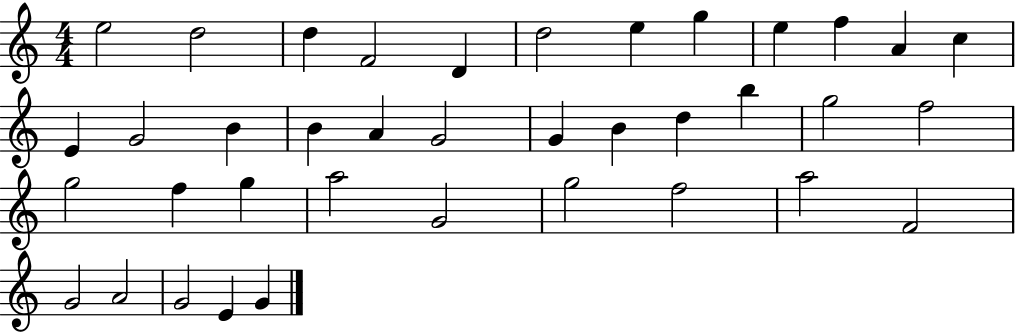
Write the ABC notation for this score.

X:1
T:
M:4/4
L:1/8
K:C
e4 d4 | d2 F4 D2 | d4 e2 g2 | e2 f2 A2 c2 |
E2 G4 B2 | B2 A2 G4 | G2 B2 d2 b2 | g4 f4 |
g4 f2 g2 | a4 G4 | g4 f4 | a4 F4 |
G4 A4 | G4 E2 G2 |]